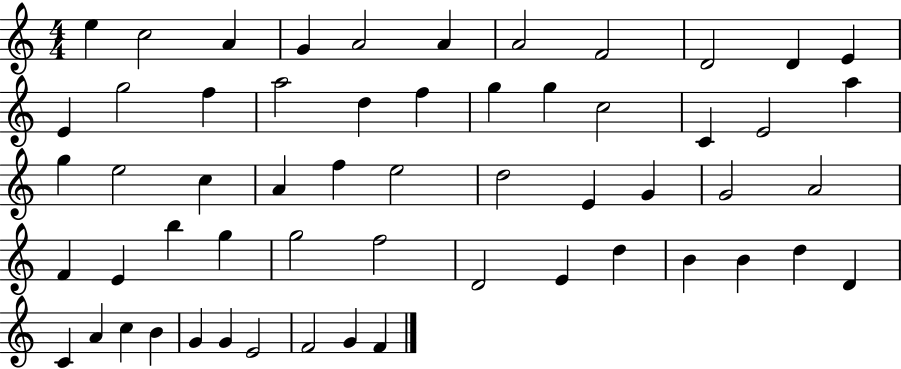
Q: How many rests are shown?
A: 0